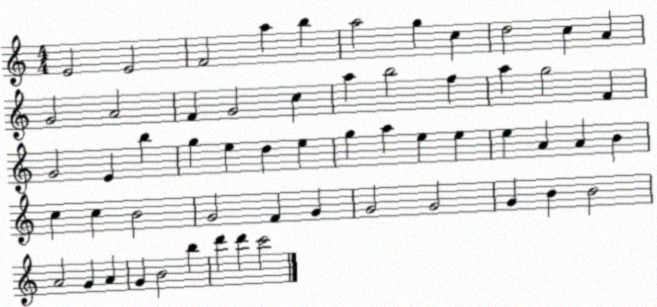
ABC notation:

X:1
T:
M:4/4
L:1/8
K:C
E4 E4 | F4 a2 b2 | a4 g2 c2 | d4 c2 A2 |
G4 A4 | F2 G4 c2 | a2 b4 f2 | a2 g4 F2 |
G4 E2 b2 | g2 e2 d2 e2 | g2 a2 e2 e2 | e2 A2 A2 B2 |
c2 c2 B4 | G4 F2 G2 | G4 G4 | G2 B2 B4 |
A4 G2 A2 | G2 B4 b2 | d'2 d'2 c'4 |]